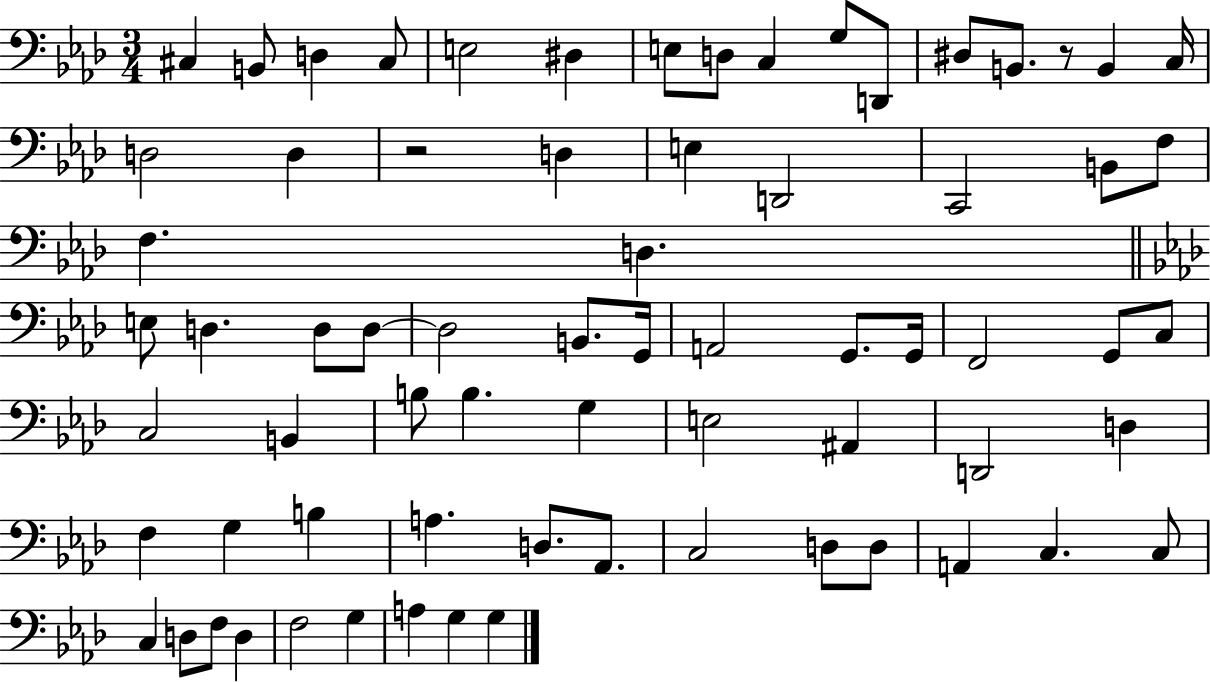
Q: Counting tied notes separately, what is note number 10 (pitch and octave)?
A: G3